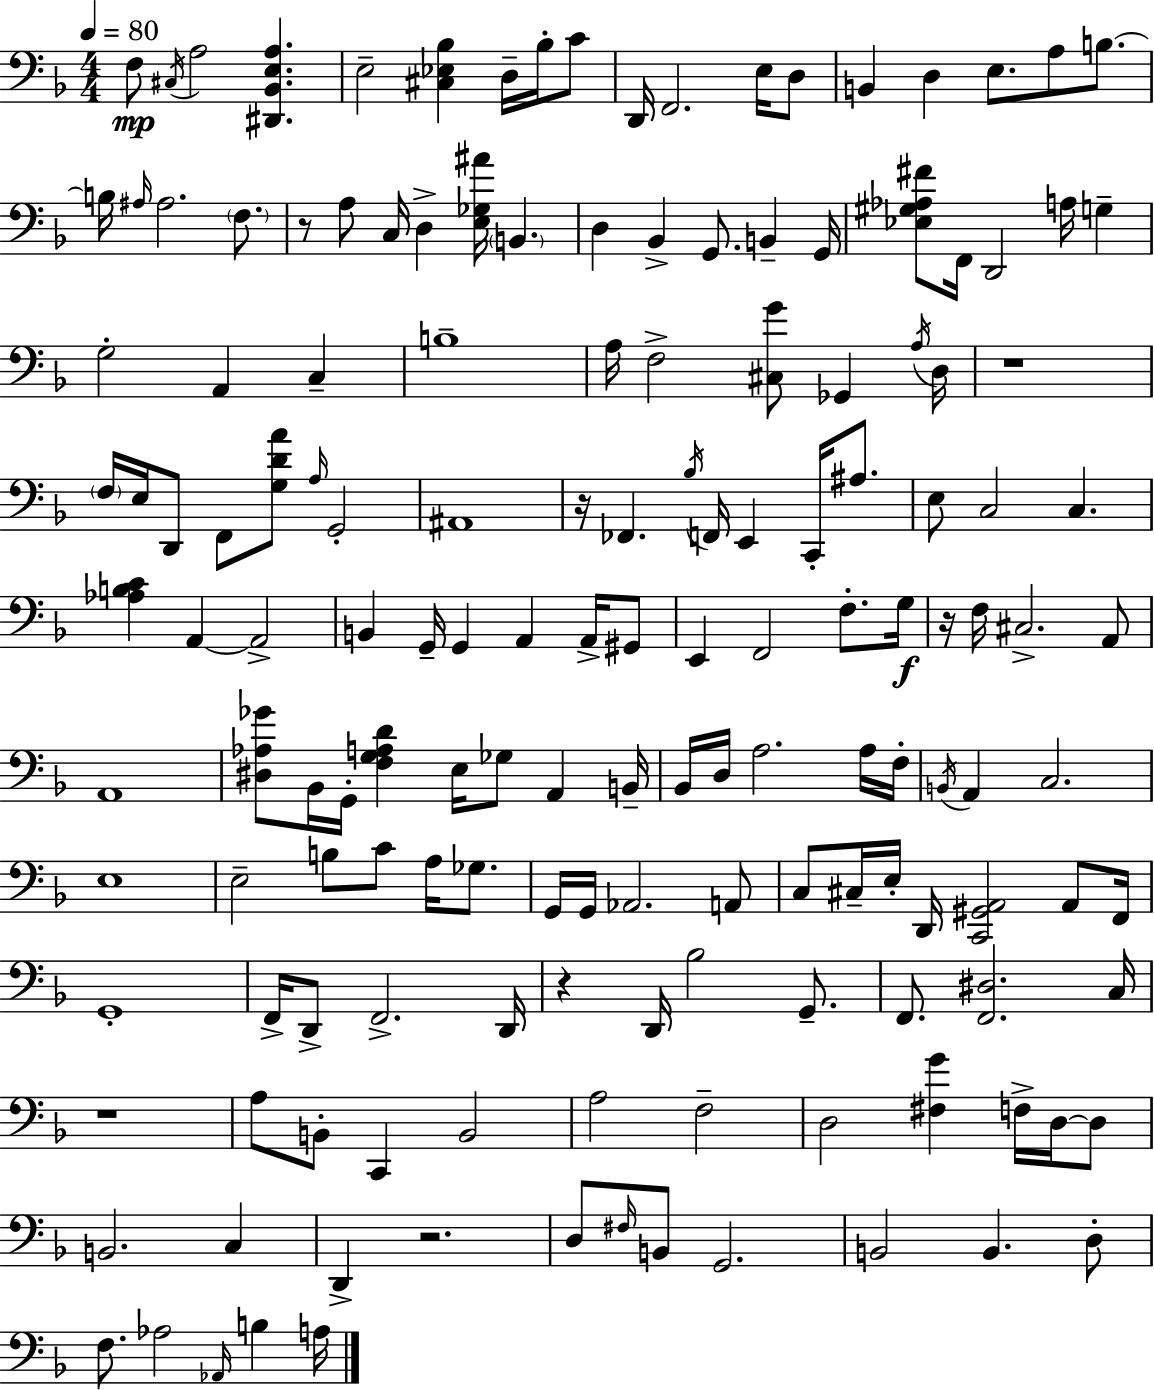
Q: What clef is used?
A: bass